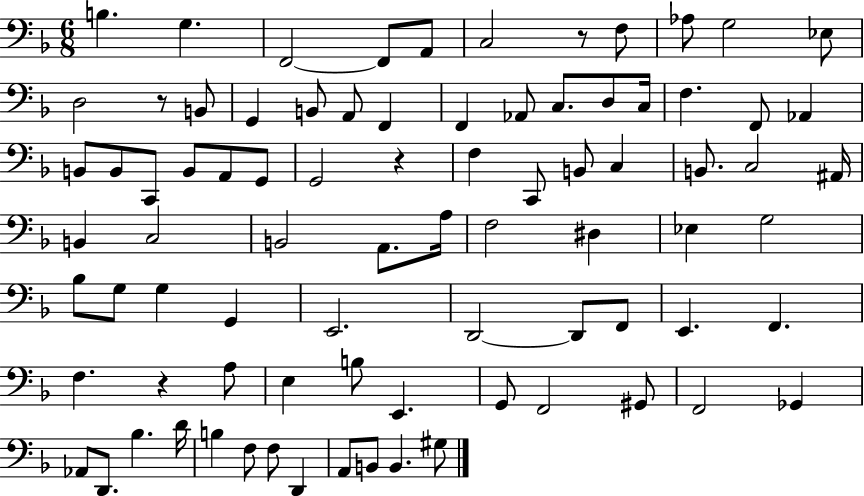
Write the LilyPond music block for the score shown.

{
  \clef bass
  \numericTimeSignature
  \time 6/8
  \key f \major
  b4. g4. | f,2~ f,8 a,8 | c2 r8 f8 | aes8 g2 ees8 | \break d2 r8 b,8 | g,4 b,8 a,8 f,4 | f,4 aes,8 c8. d8 c16 | f4. f,8 aes,4 | \break b,8 b,8 c,8 b,8 a,8 g,8 | g,2 r4 | f4 c,8 b,8 c4 | b,8. c2 ais,16 | \break b,4 c2 | b,2 a,8. a16 | f2 dis4 | ees4 g2 | \break bes8 g8 g4 g,4 | e,2. | d,2~ d,8 f,8 | e,4. f,4. | \break f4. r4 a8 | e4 b8 e,4. | g,8 f,2 gis,8 | f,2 ges,4 | \break aes,8 d,8. bes4. d'16 | b4 f8 f8 d,4 | a,8 b,8 b,4. gis8 | \bar "|."
}